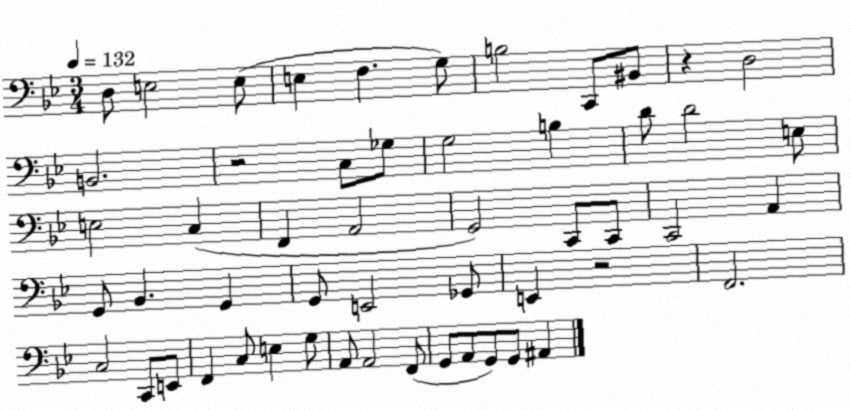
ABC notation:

X:1
T:
M:3/4
L:1/8
Q:1/4=132
K:Bb clef=bass
D, =E,4 (=E, | =E,2 F,3 G,) | =B,4 C,, ^B,, | z2 D,4 |
=B,,6 | z4 C, _G, | G,4 =B,2 | D D4 =E, |
=E,4 (C,2 | F,,2 A,,4 | G,,4) C,, C,, | C,,4 A,,2 |
G,, B,,3 G,,2 | G,, =E,,4 _G,, | =E,,2 z4 | F,,6 |
C,4 C,, =E,, | F,,2 C, =E,2 G, | A,, A,,4 (F,, | G,, A,, G,,) G,, ^A,,2 |]